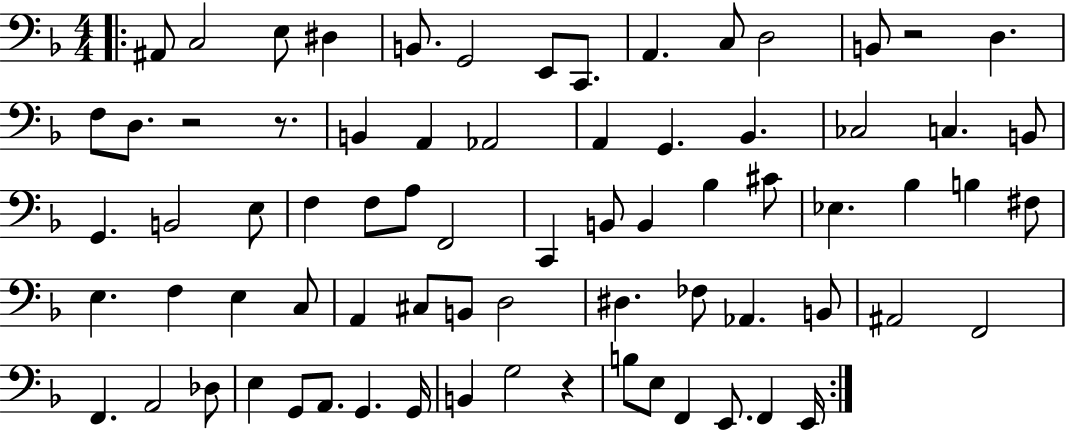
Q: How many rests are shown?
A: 4